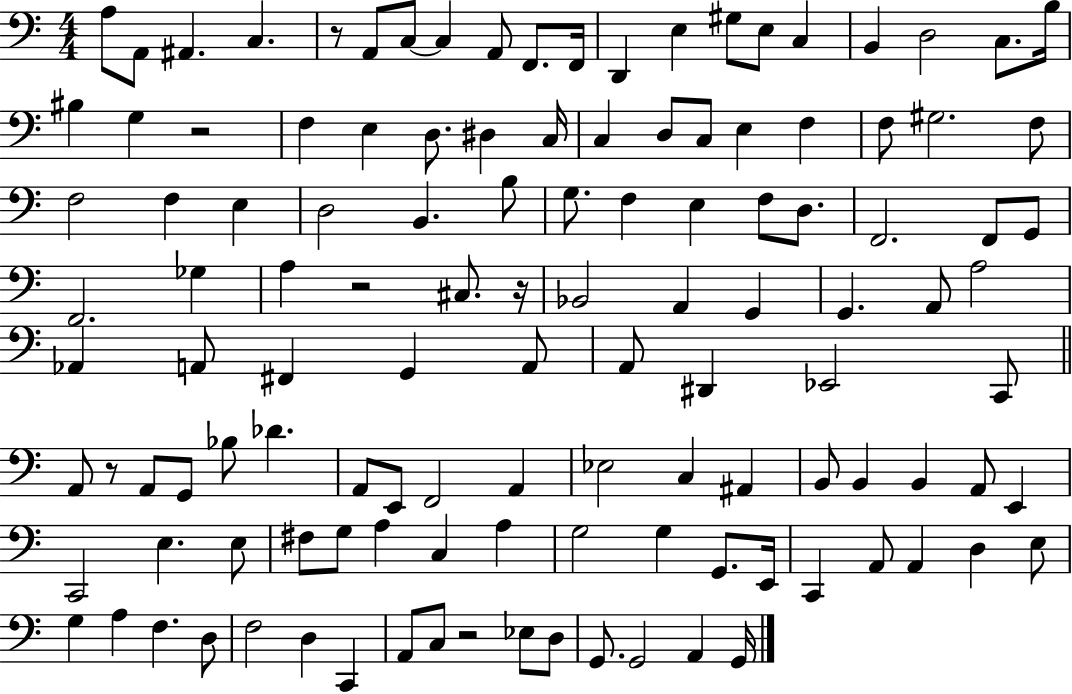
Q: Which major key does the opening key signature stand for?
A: C major